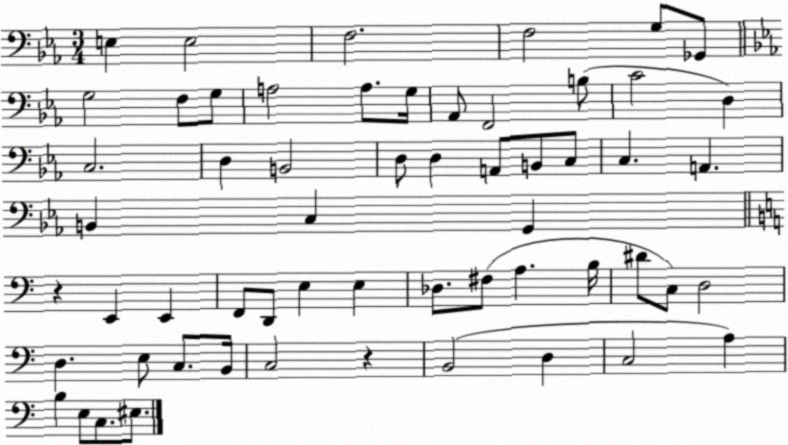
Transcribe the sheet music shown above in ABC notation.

X:1
T:
M:3/4
L:1/8
K:Eb clef=bass
=E,2 =E,4 | F,6 | F,4 G, _G,, ||
K:Eb clef=bass
G,4 F, G, | =A,4 =A,3/2 G,/2 | A,, F,,4 (=B, | C4 D,2) |
C,6 | D,2 =B,,4 | D, D,2 =A,, =B,, C, | C,3 =A,,3 |
=B,,2 C,2 G,,2 ||
K:Am clef=bass
z2 E,,2 E,,2 | F,, D,, E,2 E,2 | _D,3/2 (^F, A,3 B,/2 | ^D C,) =D,4 |
D,3 E, C,3/2 B,,/2 | C,4 z2 | (B,,4 D,2 | C,4 A,2) |
B,2 E, C,3/2 ^E,3/2 |]